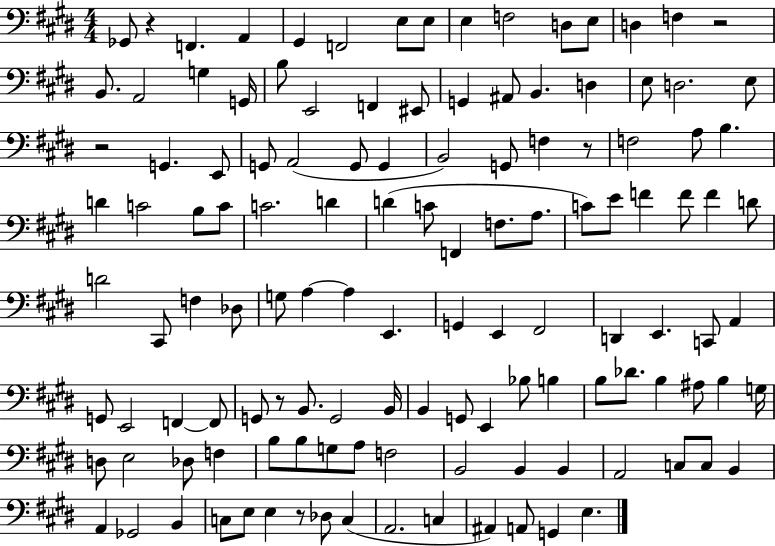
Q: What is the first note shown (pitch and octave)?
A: Gb2